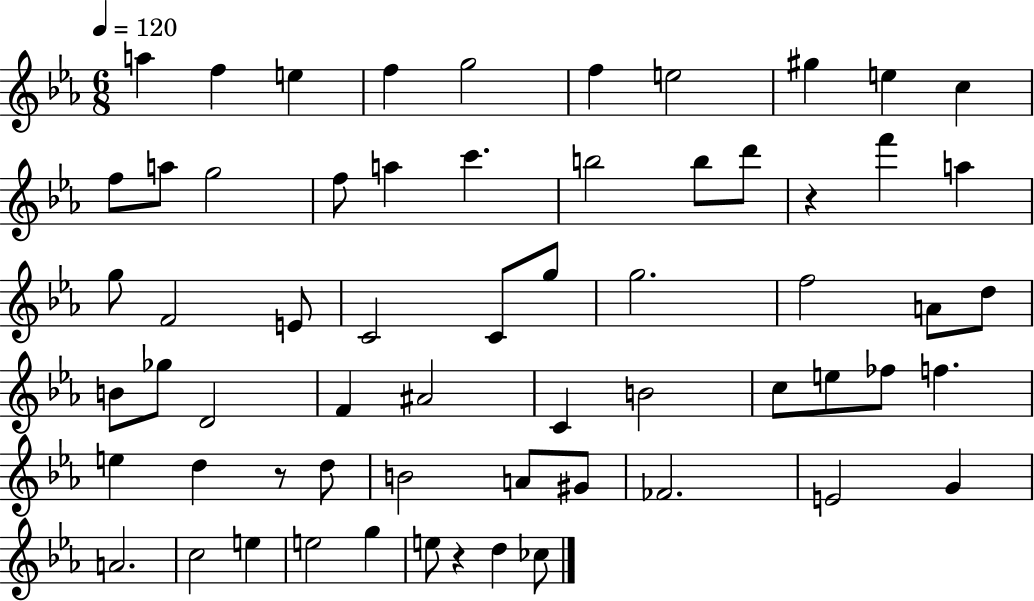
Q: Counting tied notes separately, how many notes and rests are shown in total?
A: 62